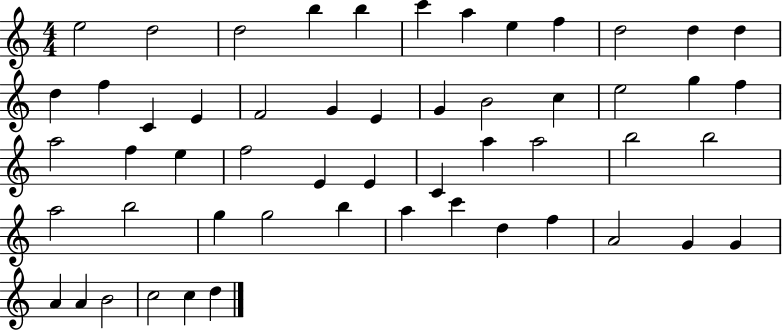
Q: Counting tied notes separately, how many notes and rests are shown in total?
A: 54